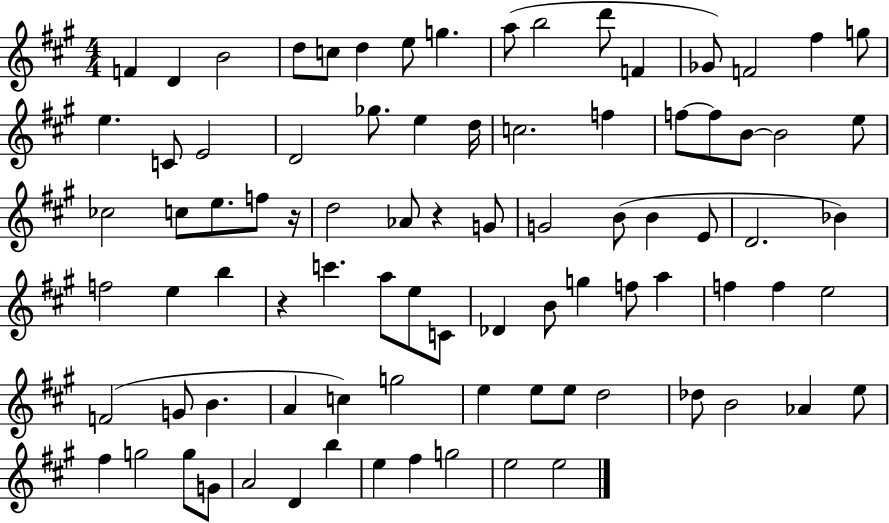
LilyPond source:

{
  \clef treble
  \numericTimeSignature
  \time 4/4
  \key a \major
  f'4 d'4 b'2 | d''8 c''8 d''4 e''8 g''4. | a''8( b''2 d'''8 f'4 | ges'8) f'2 fis''4 g''8 | \break e''4. c'8 e'2 | d'2 ges''8. e''4 d''16 | c''2. f''4 | f''8~ f''8 b'8~ b'2 e''8 | \break ces''2 c''8 e''8. f''8 r16 | d''2 aes'8 r4 g'8 | g'2 b'8( b'4 e'8 | d'2. bes'4) | \break f''2 e''4 b''4 | r4 c'''4. a''8 e''8 c'8 | des'4 b'8 g''4 f''8 a''4 | f''4 f''4 e''2 | \break f'2( g'8 b'4. | a'4 c''4) g''2 | e''4 e''8 e''8 d''2 | des''8 b'2 aes'4 e''8 | \break fis''4 g''2 g''8 g'8 | a'2 d'4 b''4 | e''4 fis''4 g''2 | e''2 e''2 | \break \bar "|."
}